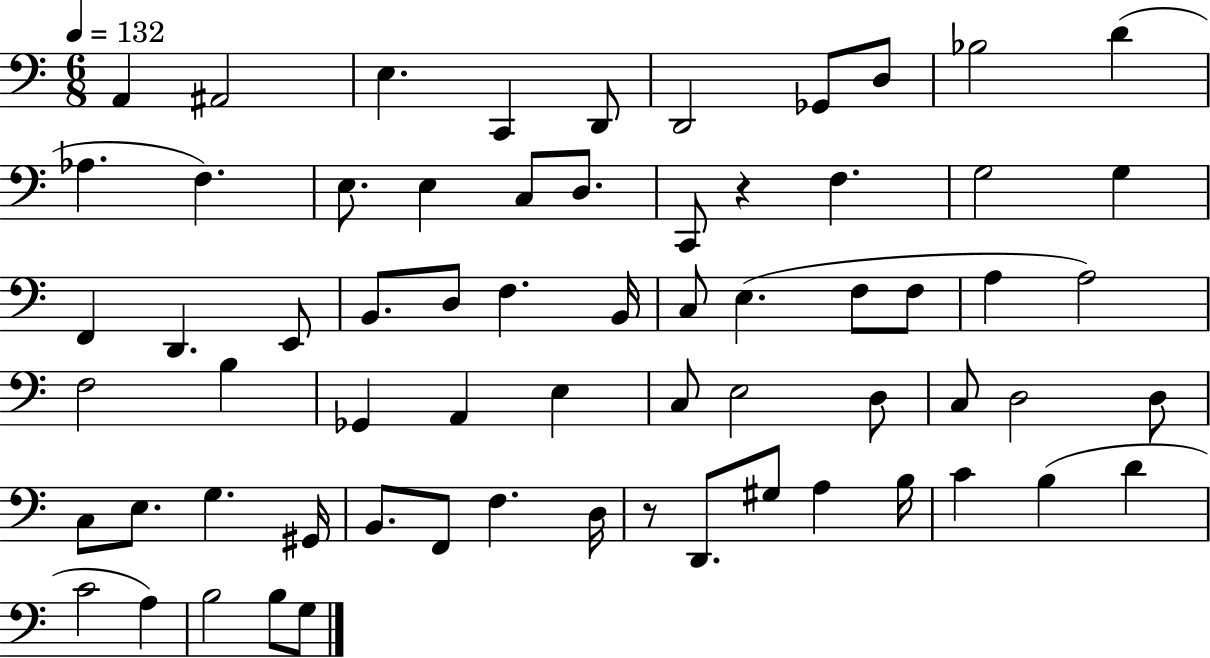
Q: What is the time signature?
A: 6/8